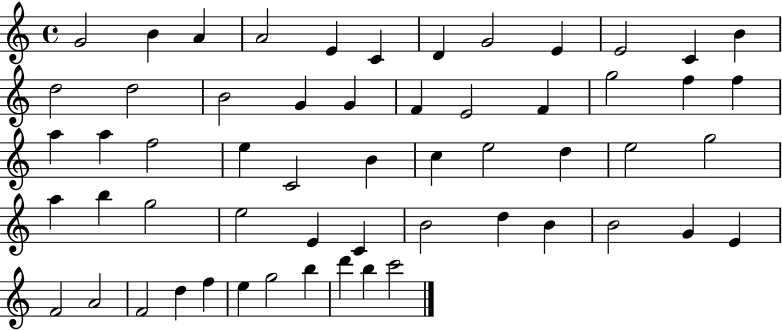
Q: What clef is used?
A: treble